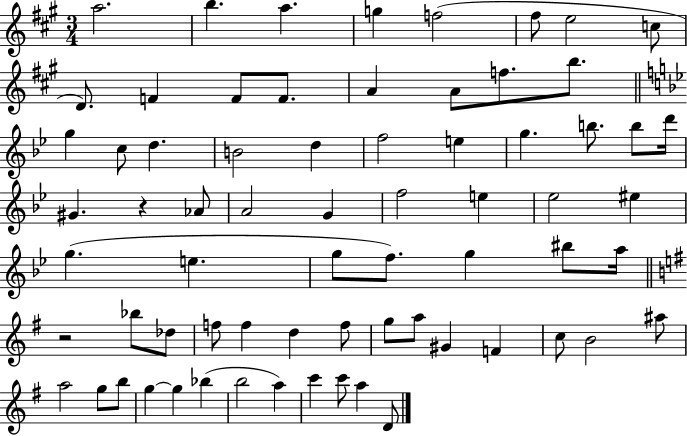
A5/h. B5/q. A5/q. G5/q F5/h F#5/e E5/h C5/e D4/e. F4/q F4/e F4/e. A4/q A4/e F5/e. B5/e. G5/q C5/e D5/q. B4/h D5/q F5/h E5/q G5/q. B5/e. B5/e D6/s G#4/q. R/q Ab4/e A4/h G4/q F5/h E5/q Eb5/h E#5/q G5/q. E5/q. G5/e F5/e. G5/q B#5/e A5/s R/h Bb5/e Db5/e F5/e F5/q D5/q F5/e G5/e A5/e G#4/q F4/q C5/e B4/h A#5/e A5/h G5/e B5/e G5/q G5/q Bb5/q B5/h A5/q C6/q C6/e A5/q D4/e